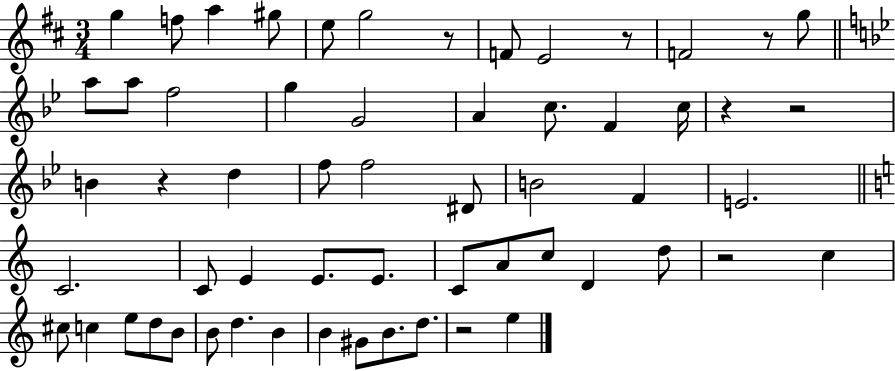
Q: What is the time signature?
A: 3/4